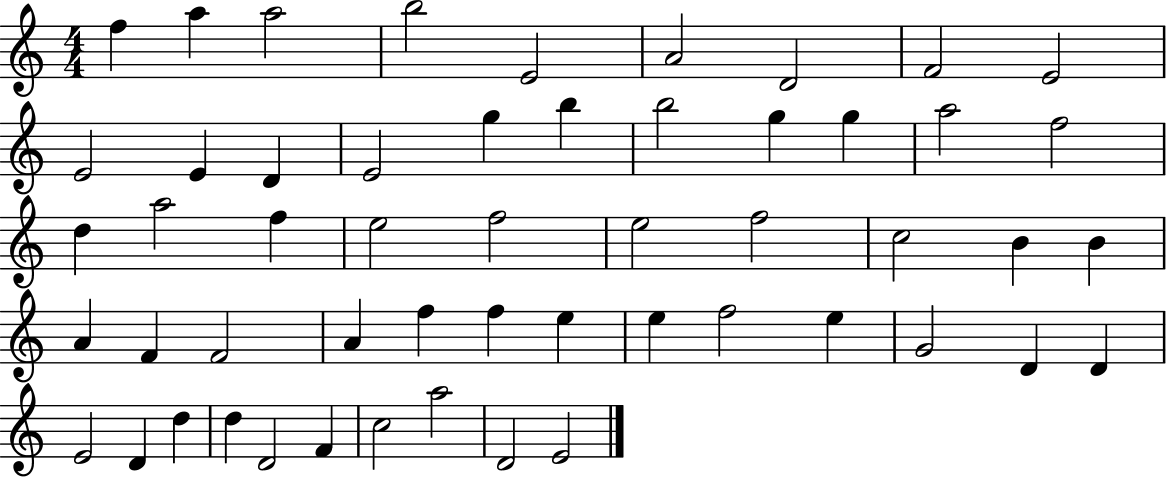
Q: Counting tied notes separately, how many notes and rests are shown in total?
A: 53